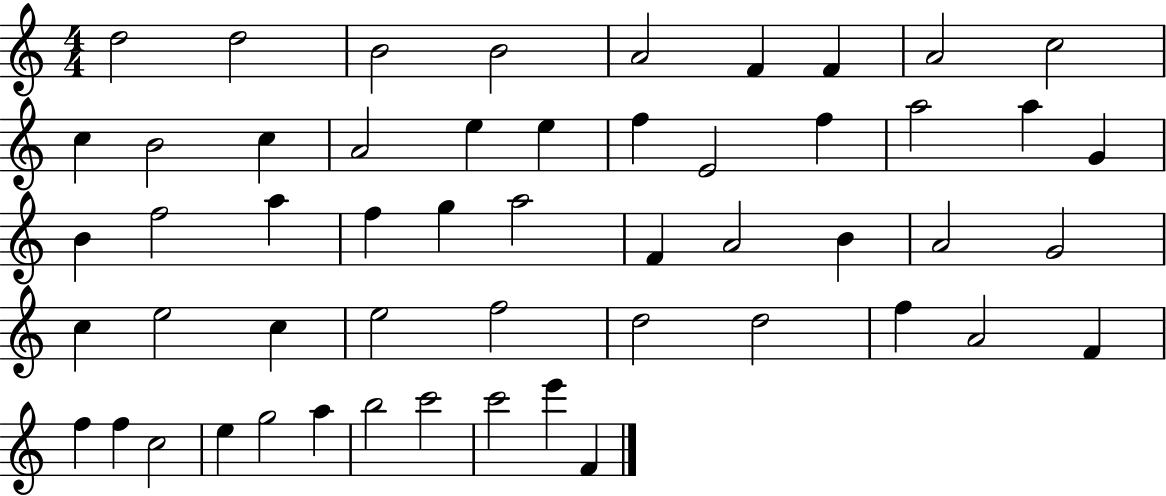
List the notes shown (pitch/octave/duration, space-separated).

D5/h D5/h B4/h B4/h A4/h F4/q F4/q A4/h C5/h C5/q B4/h C5/q A4/h E5/q E5/q F5/q E4/h F5/q A5/h A5/q G4/q B4/q F5/h A5/q F5/q G5/q A5/h F4/q A4/h B4/q A4/h G4/h C5/q E5/h C5/q E5/h F5/h D5/h D5/h F5/q A4/h F4/q F5/q F5/q C5/h E5/q G5/h A5/q B5/h C6/h C6/h E6/q F4/q